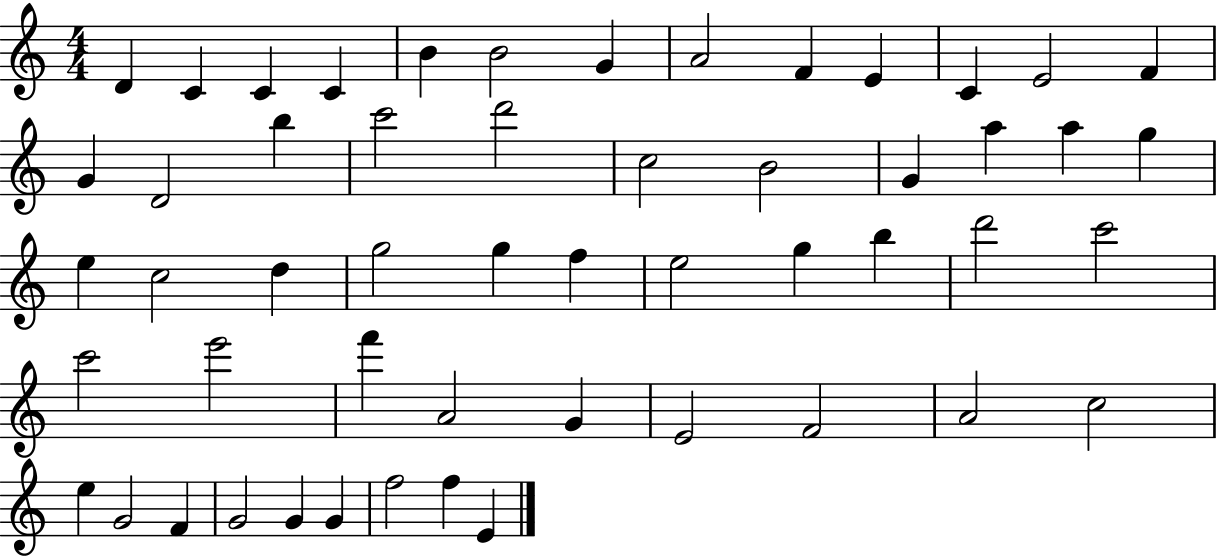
{
  \clef treble
  \numericTimeSignature
  \time 4/4
  \key c \major
  d'4 c'4 c'4 c'4 | b'4 b'2 g'4 | a'2 f'4 e'4 | c'4 e'2 f'4 | \break g'4 d'2 b''4 | c'''2 d'''2 | c''2 b'2 | g'4 a''4 a''4 g''4 | \break e''4 c''2 d''4 | g''2 g''4 f''4 | e''2 g''4 b''4 | d'''2 c'''2 | \break c'''2 e'''2 | f'''4 a'2 g'4 | e'2 f'2 | a'2 c''2 | \break e''4 g'2 f'4 | g'2 g'4 g'4 | f''2 f''4 e'4 | \bar "|."
}